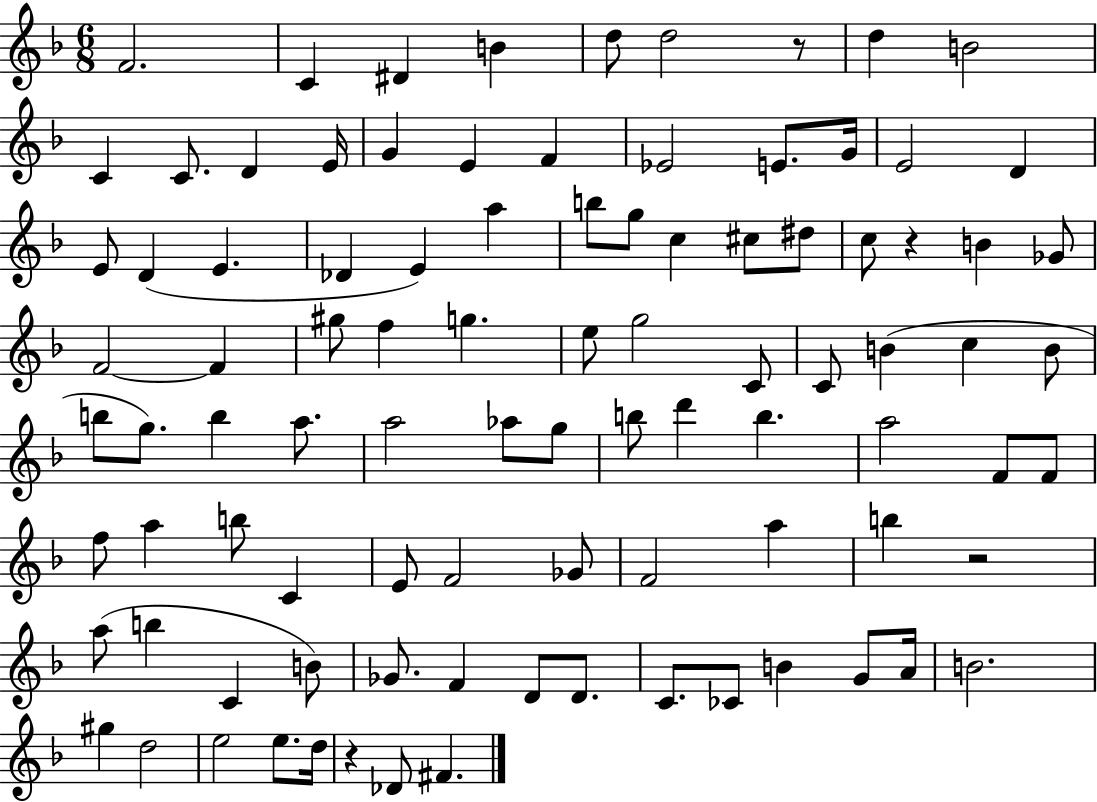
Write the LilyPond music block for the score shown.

{
  \clef treble
  \numericTimeSignature
  \time 6/8
  \key f \major
  f'2. | c'4 dis'4 b'4 | d''8 d''2 r8 | d''4 b'2 | \break c'4 c'8. d'4 e'16 | g'4 e'4 f'4 | ees'2 e'8. g'16 | e'2 d'4 | \break e'8 d'4( e'4. | des'4 e'4) a''4 | b''8 g''8 c''4 cis''8 dis''8 | c''8 r4 b'4 ges'8 | \break f'2~ f'4 | gis''8 f''4 g''4. | e''8 g''2 c'8 | c'8 b'4( c''4 b'8 | \break b''8 g''8.) b''4 a''8. | a''2 aes''8 g''8 | b''8 d'''4 b''4. | a''2 f'8 f'8 | \break f''8 a''4 b''8 c'4 | e'8 f'2 ges'8 | f'2 a''4 | b''4 r2 | \break a''8( b''4 c'4 b'8) | ges'8. f'4 d'8 d'8. | c'8. ces'8 b'4 g'8 a'16 | b'2. | \break gis''4 d''2 | e''2 e''8. d''16 | r4 des'8 fis'4. | \bar "|."
}